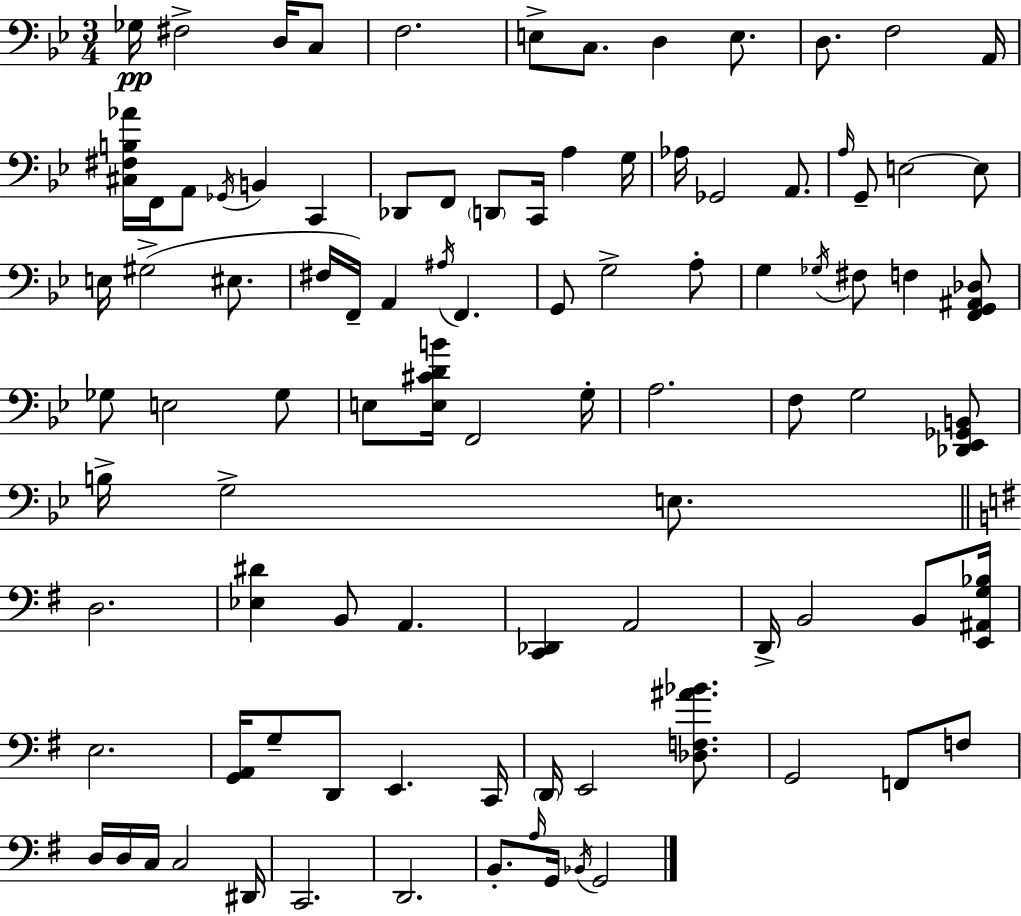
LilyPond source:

{
  \clef bass
  \numericTimeSignature
  \time 3/4
  \key g \minor
  ges16\pp fis2-> d16 c8 | f2. | e8-> c8. d4 e8. | d8. f2 a,16 | \break <cis fis b aes'>16 f,16 a,8 \acciaccatura { ges,16 } b,4 c,4 | des,8 f,8 \parenthesize d,8 c,16 a4 g16 | aes16 ges,2 a,8. | \grace { a16 } g,8-- e2~ e8 | \break e16 gis2->( eis8. | fis16 f,16--) a,4 \acciaccatura { ais16 } f,4. | g,8 g2-> a8-. | g4 \acciaccatura { ges16 } fis8 f4 <f, g, ais, des>8 | \break ges8 e2 ges8 | e8 <e cis' d' b'>16 f,2 g16-. | a2. | f8 g2 <des, ees, ges, b,>8 | \break b16-> g2-> e8. | \bar "||" \break \key g \major d2. | <ees dis'>4 b,8 a,4. | <c, des,>4 a,2 | d,16-> b,2 b,8 <e, ais, g bes>16 | \break e2. | <g, a,>16 g8-- d,8 e,4. c,16 | \parenthesize d,16 e,2 <des f ais' bes'>8. | g,2 f,8 f8 | \break d16 d16 c16 c2 dis,16 | c,2. | d,2. | b,8.-. \grace { a16 } g,16 \acciaccatura { bes,16 } g,2 | \break \bar "|."
}